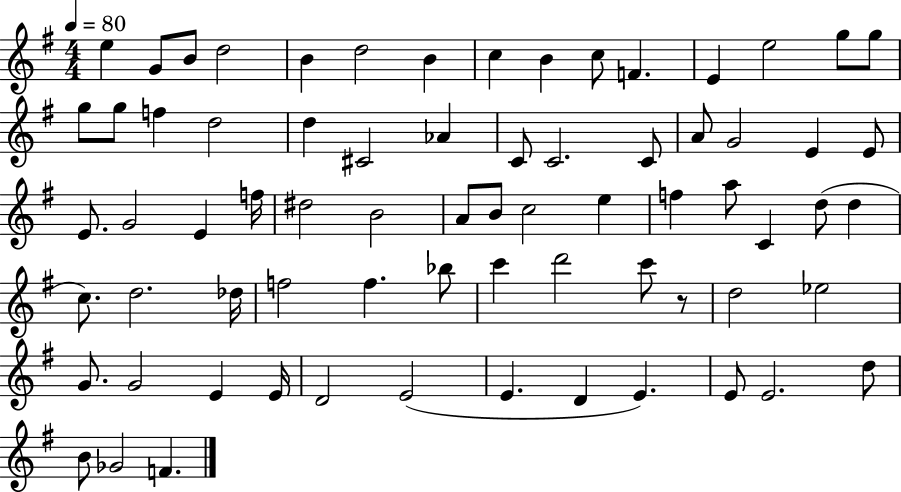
{
  \clef treble
  \numericTimeSignature
  \time 4/4
  \key g \major
  \tempo 4 = 80
  e''4 g'8 b'8 d''2 | b'4 d''2 b'4 | c''4 b'4 c''8 f'4. | e'4 e''2 g''8 g''8 | \break g''8 g''8 f''4 d''2 | d''4 cis'2 aes'4 | c'8 c'2. c'8 | a'8 g'2 e'4 e'8 | \break e'8. g'2 e'4 f''16 | dis''2 b'2 | a'8 b'8 c''2 e''4 | f''4 a''8 c'4 d''8( d''4 | \break c''8.) d''2. des''16 | f''2 f''4. bes''8 | c'''4 d'''2 c'''8 r8 | d''2 ees''2 | \break g'8. g'2 e'4 e'16 | d'2 e'2( | e'4. d'4 e'4.) | e'8 e'2. d''8 | \break b'8 ges'2 f'4. | \bar "|."
}